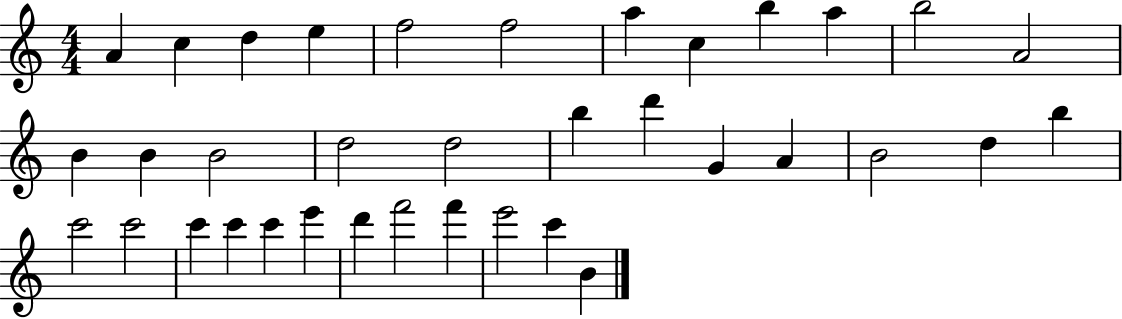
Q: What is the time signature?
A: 4/4